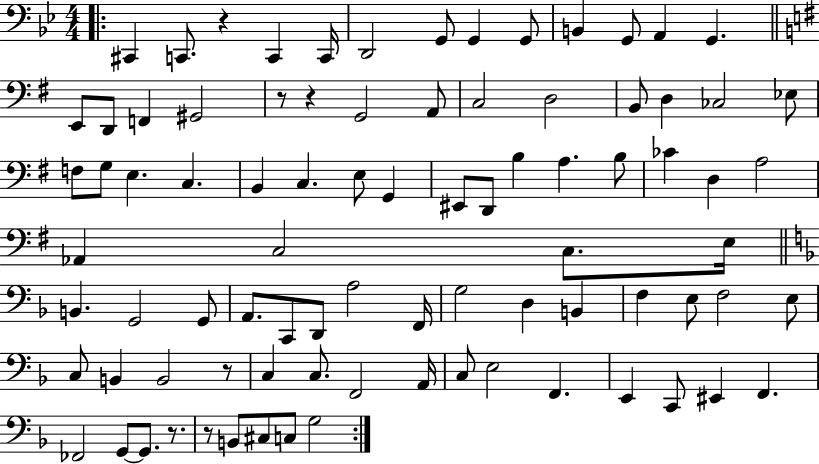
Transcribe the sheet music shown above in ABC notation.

X:1
T:
M:4/4
L:1/8
K:Bb clef=bass
|: ^C,,2 =C,,3/2 z2 =C,,2 =C,,/2 | D,,4 G,, G,,2 G,, | =B,,2 G,, A,,2 G,,3 ||
K:G clef=bass
E,, D,, =F,,2 ^G,,4 | z z2 G,,4 A,, | C,4 D,4 | B,, D,2 _C,4 _E, |
=F, G, E,3 C,3 | B,,2 C,3 E, G,,2 | ^E,, D,, B,2 A,3 B, | _C2 D,2 A,4 |
_A,,2 C,4 C,3/2 E,/2 ||
K:F clef=bass
=B,,3 G,,4 G,, | A,,3/2 C,, D,, A,4 F,,/2 | G,4 D,2 =B,,2 | F,2 E, F,4 E, |
C, =B,,2 =B,,4 z | C,2 C,3/2 F,,4 A,,/2 | C, E,4 F,,3 | E,,2 C,, ^E,,2 F,,3 |
_F,,4 G,,- G,,3/2 z3/2 | z =B,, ^C, =C, G,4 :|